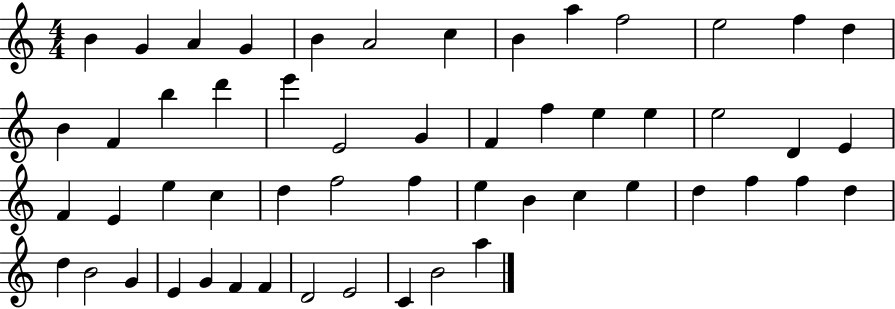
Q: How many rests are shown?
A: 0